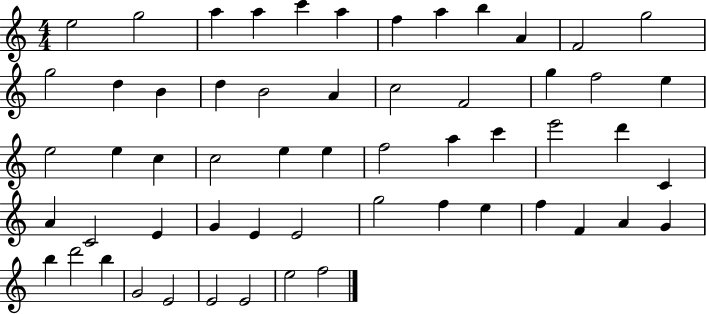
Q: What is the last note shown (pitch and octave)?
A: F5